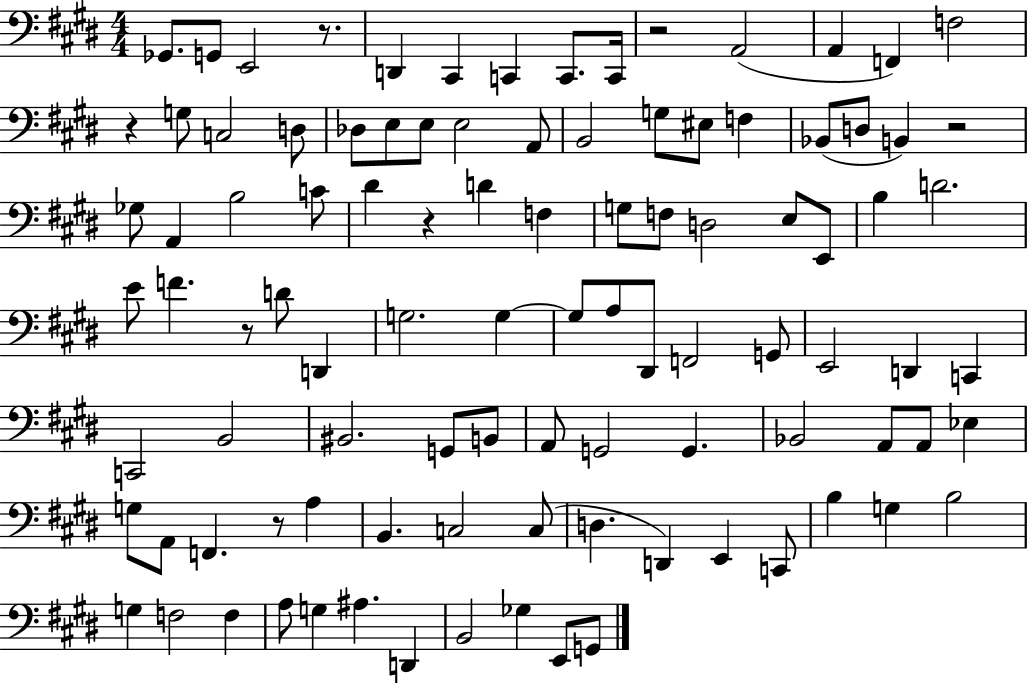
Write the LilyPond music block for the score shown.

{
  \clef bass
  \numericTimeSignature
  \time 4/4
  \key e \major
  ges,8. g,8 e,2 r8. | d,4 cis,4 c,4 c,8. c,16 | r2 a,2( | a,4 f,4) f2 | \break r4 g8 c2 d8 | des8 e8 e8 e2 a,8 | b,2 g8 eis8 f4 | bes,8( d8 b,4) r2 | \break ges8 a,4 b2 c'8 | dis'4 r4 d'4 f4 | g8 f8 d2 e8 e,8 | b4 d'2. | \break e'8 f'4. r8 d'8 d,4 | g2. g4~ | g8 a8 dis,8 f,2 g,8 | e,2 d,4 c,4 | \break c,2 b,2 | bis,2. g,8 b,8 | a,8 g,2 g,4. | bes,2 a,8 a,8 ees4 | \break g8 a,8 f,4. r8 a4 | b,4. c2 c8( | d4. d,4) e,4 c,8 | b4 g4 b2 | \break g4 f2 f4 | a8 g4 ais4. d,4 | b,2 ges4 e,8 g,8 | \bar "|."
}